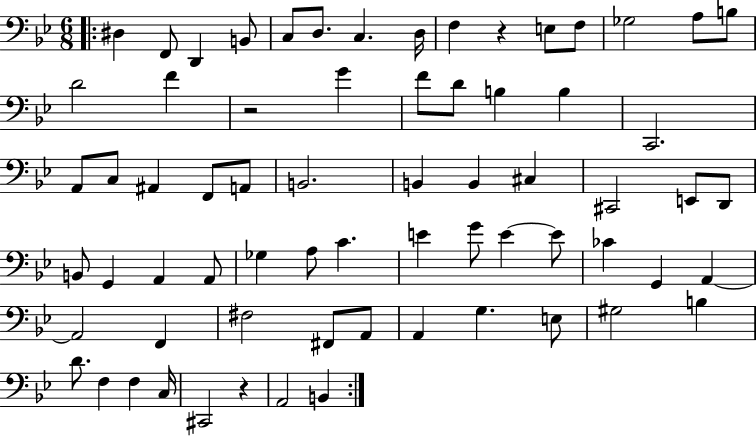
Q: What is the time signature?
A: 6/8